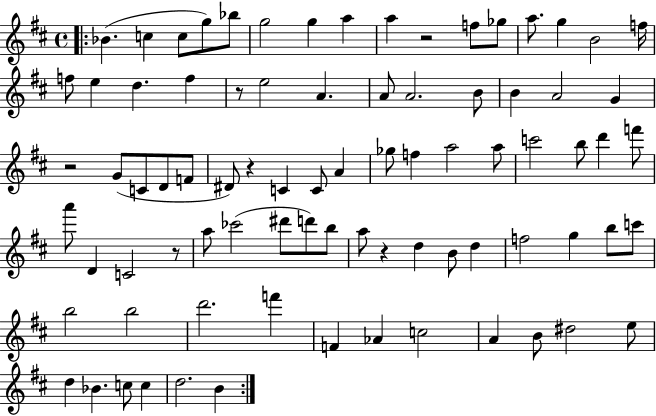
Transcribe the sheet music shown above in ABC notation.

X:1
T:
M:C
L:1/8
K:D
|: (_B3 =c2 =c g) _b | g4 g2 a2 | a2 z4 =f _g | a3/2 g2 B4 =f/2 |
=f e2 d3 =f2 | z e4 A3 | A A6 B | B2 A4 G2 |
z4 (G =C D =F | ^D) z2 =C2 =C A2 | _g =f2 a4 a | =c'4 b d'2 =f' |
a' D2 =C4 z | a (_c'4 ^d' =d') b | a z2 d2 B d2 | =f4 g2 b =c' |
b4 b4 | d'6 =f'2 | =F2 _A2 =c4 | A2 B ^d4 e |
d2 _B3 =c =c2 | d6 B2 :|